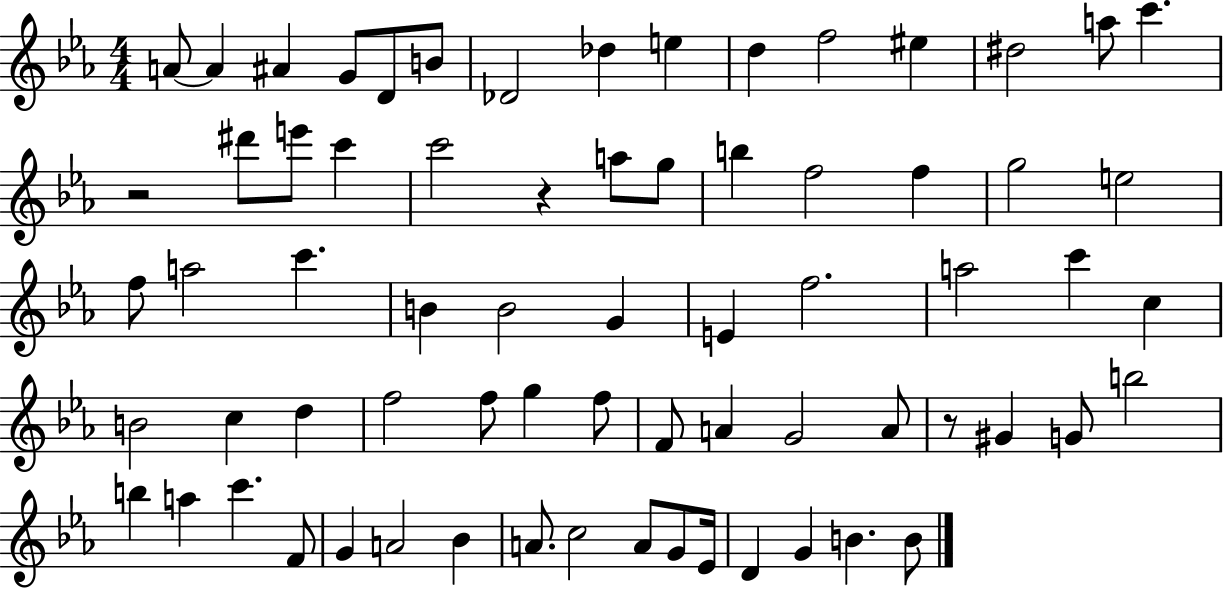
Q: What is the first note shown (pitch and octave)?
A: A4